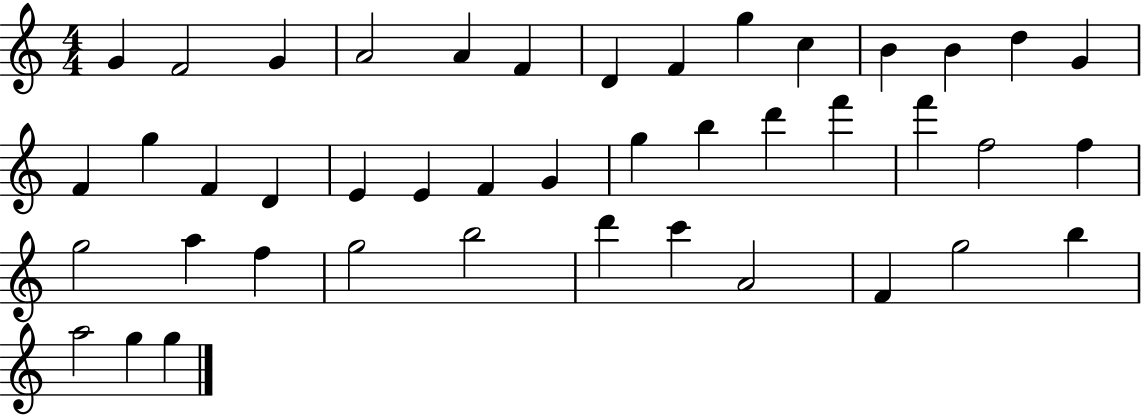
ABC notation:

X:1
T:
M:4/4
L:1/8
K:C
G2 F4 G2 | A4 A2 F2 | D2 F2 g2 c2 | B2 B2 d2 G2 |
F2 g2 F2 D2 | E2 E2 F2 G2 | g2 b2 d'2 f'2 | f'2 f4 f2 |
g4 a2 f2 | g4 b4 | d'2 c'2 A4 | F2 g4 b2 |
a4 g2 g2 |]